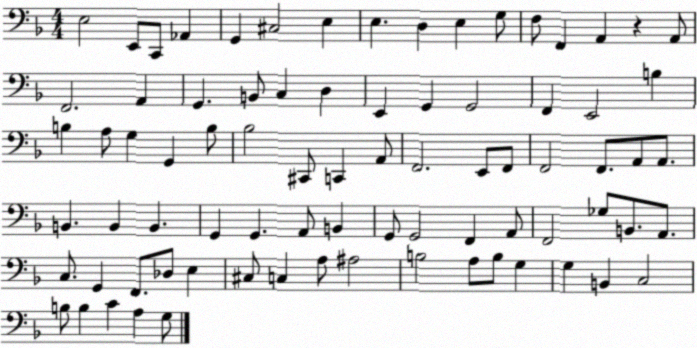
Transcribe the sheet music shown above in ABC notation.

X:1
T:
M:4/4
L:1/8
K:F clef=bass
E,4 E,, C,, _A,,2 | G,,2 ^C,4 E,2 | E,3 D,2 E,2 G, | F, F,,2 A,,2 z2 A,, |
F,,6 A,,2 | G,,3 =B,, C,2 D,2 | E,,2 G,,2 G,,4 | F,,2 E,,4 =B,2 |
=B,2 A, G,2 G,,2 =B, | B,4 ^C,, =C,,2 A,, | F,,6 E,, F,, | F,,4 F,,3/2 A,, A,,3/2 |
=B,,3 =B,,2 =B,,3 | G,,2 G,,3 A,, =B,,2 | G,, G,,4 F,,2 A,, | F,,4 _G, =B,,3/2 A,,3/2 |
C,3/2 G,,2 F,,3/2 _D, E,2 | ^C, =C,2 A, ^A,4 | =B,4 A, =B, G,2 | G,2 =B,,2 C,4 |
=B, =B,2 C2 A,2 G, |]